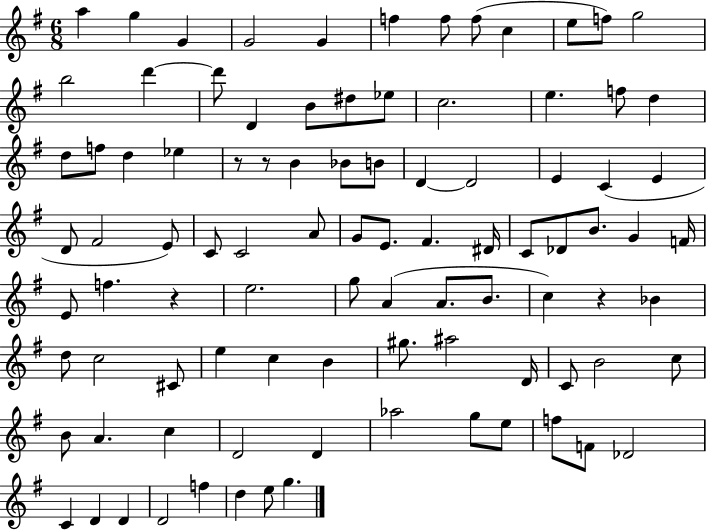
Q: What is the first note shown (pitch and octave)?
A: A5